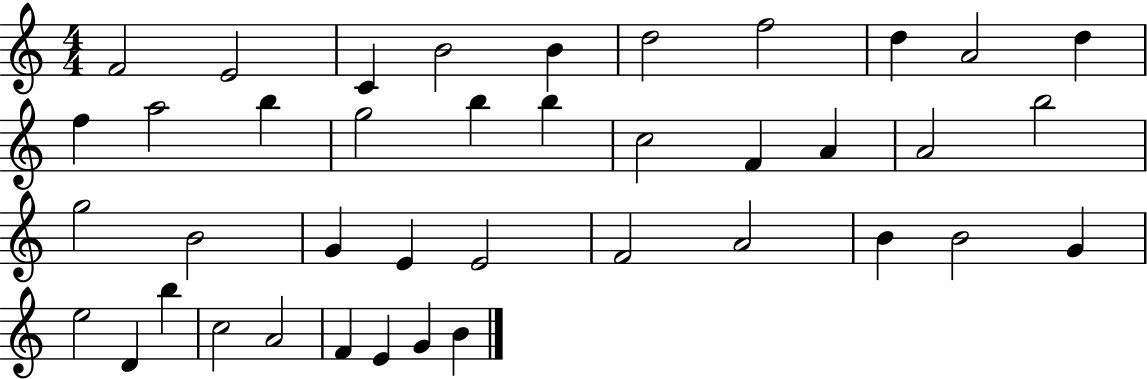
X:1
T:
M:4/4
L:1/8
K:C
F4 E4 | C2 B4 B2 | d4 f4 | d2 A4 d2 |
f2 a4 b2 | g4 b2 b2 | c4 F2 A2 | A4 b4 |
g4 B4 | G2 E2 E4 | F4 A4 | B2 B4 G2 |
e4 D2 b2 | c4 A4 | F2 E2 G2 B2 |]